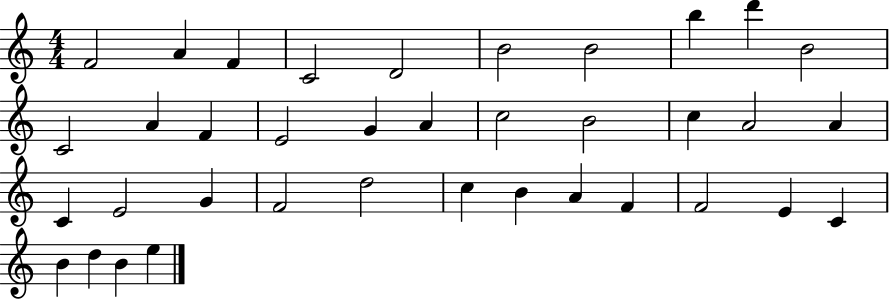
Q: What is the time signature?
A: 4/4